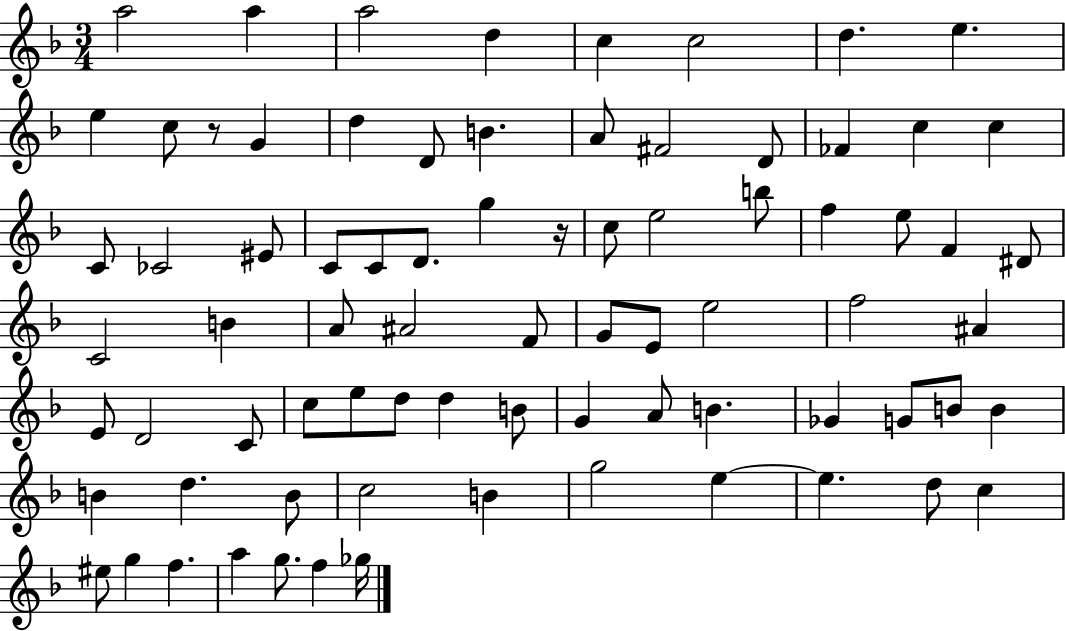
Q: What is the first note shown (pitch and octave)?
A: A5